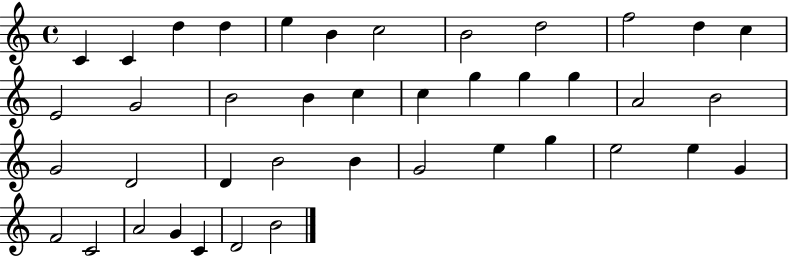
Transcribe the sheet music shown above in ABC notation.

X:1
T:
M:C
L:1/8
K:C
C2 C2 d2 d2 | e2 B2 c4 | B4 d4 | f4 d2 c2 |
E4 G4 | B4 B2 c2 | c2 g2 g2 g2 | A4 B4 |
G4 D4 | D2 B4 B2 | G4 e2 g2 | e4 e2 G2 |
F4 C4 | A4 G2 C2 | D4 B4 |]